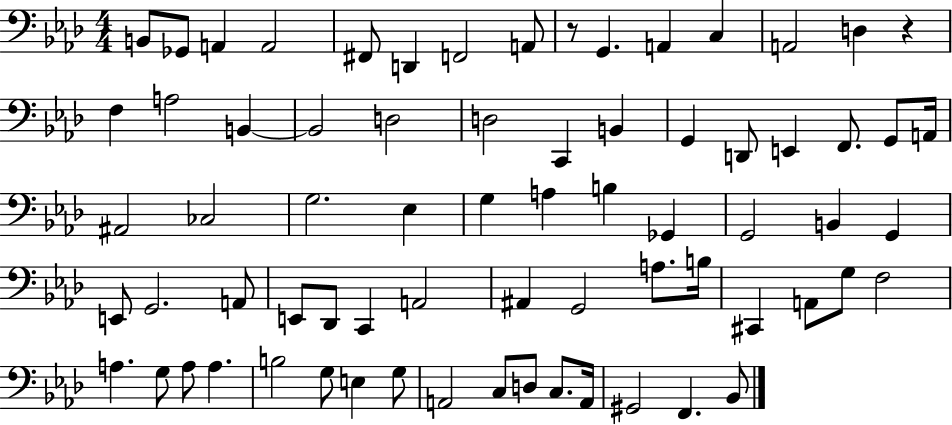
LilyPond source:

{
  \clef bass
  \numericTimeSignature
  \time 4/4
  \key aes \major
  b,8 ges,8 a,4 a,2 | fis,8 d,4 f,2 a,8 | r8 g,4. a,4 c4 | a,2 d4 r4 | \break f4 a2 b,4~ | b,2 d2 | d2 c,4 b,4 | g,4 d,8 e,4 f,8. g,8 a,16 | \break ais,2 ces2 | g2. ees4 | g4 a4 b4 ges,4 | g,2 b,4 g,4 | \break e,8 g,2. a,8 | e,8 des,8 c,4 a,2 | ais,4 g,2 a8. b16 | cis,4 a,8 g8 f2 | \break a4. g8 a8 a4. | b2 g8 e4 g8 | a,2 c8 d8 c8. a,16 | gis,2 f,4. bes,8 | \break \bar "|."
}